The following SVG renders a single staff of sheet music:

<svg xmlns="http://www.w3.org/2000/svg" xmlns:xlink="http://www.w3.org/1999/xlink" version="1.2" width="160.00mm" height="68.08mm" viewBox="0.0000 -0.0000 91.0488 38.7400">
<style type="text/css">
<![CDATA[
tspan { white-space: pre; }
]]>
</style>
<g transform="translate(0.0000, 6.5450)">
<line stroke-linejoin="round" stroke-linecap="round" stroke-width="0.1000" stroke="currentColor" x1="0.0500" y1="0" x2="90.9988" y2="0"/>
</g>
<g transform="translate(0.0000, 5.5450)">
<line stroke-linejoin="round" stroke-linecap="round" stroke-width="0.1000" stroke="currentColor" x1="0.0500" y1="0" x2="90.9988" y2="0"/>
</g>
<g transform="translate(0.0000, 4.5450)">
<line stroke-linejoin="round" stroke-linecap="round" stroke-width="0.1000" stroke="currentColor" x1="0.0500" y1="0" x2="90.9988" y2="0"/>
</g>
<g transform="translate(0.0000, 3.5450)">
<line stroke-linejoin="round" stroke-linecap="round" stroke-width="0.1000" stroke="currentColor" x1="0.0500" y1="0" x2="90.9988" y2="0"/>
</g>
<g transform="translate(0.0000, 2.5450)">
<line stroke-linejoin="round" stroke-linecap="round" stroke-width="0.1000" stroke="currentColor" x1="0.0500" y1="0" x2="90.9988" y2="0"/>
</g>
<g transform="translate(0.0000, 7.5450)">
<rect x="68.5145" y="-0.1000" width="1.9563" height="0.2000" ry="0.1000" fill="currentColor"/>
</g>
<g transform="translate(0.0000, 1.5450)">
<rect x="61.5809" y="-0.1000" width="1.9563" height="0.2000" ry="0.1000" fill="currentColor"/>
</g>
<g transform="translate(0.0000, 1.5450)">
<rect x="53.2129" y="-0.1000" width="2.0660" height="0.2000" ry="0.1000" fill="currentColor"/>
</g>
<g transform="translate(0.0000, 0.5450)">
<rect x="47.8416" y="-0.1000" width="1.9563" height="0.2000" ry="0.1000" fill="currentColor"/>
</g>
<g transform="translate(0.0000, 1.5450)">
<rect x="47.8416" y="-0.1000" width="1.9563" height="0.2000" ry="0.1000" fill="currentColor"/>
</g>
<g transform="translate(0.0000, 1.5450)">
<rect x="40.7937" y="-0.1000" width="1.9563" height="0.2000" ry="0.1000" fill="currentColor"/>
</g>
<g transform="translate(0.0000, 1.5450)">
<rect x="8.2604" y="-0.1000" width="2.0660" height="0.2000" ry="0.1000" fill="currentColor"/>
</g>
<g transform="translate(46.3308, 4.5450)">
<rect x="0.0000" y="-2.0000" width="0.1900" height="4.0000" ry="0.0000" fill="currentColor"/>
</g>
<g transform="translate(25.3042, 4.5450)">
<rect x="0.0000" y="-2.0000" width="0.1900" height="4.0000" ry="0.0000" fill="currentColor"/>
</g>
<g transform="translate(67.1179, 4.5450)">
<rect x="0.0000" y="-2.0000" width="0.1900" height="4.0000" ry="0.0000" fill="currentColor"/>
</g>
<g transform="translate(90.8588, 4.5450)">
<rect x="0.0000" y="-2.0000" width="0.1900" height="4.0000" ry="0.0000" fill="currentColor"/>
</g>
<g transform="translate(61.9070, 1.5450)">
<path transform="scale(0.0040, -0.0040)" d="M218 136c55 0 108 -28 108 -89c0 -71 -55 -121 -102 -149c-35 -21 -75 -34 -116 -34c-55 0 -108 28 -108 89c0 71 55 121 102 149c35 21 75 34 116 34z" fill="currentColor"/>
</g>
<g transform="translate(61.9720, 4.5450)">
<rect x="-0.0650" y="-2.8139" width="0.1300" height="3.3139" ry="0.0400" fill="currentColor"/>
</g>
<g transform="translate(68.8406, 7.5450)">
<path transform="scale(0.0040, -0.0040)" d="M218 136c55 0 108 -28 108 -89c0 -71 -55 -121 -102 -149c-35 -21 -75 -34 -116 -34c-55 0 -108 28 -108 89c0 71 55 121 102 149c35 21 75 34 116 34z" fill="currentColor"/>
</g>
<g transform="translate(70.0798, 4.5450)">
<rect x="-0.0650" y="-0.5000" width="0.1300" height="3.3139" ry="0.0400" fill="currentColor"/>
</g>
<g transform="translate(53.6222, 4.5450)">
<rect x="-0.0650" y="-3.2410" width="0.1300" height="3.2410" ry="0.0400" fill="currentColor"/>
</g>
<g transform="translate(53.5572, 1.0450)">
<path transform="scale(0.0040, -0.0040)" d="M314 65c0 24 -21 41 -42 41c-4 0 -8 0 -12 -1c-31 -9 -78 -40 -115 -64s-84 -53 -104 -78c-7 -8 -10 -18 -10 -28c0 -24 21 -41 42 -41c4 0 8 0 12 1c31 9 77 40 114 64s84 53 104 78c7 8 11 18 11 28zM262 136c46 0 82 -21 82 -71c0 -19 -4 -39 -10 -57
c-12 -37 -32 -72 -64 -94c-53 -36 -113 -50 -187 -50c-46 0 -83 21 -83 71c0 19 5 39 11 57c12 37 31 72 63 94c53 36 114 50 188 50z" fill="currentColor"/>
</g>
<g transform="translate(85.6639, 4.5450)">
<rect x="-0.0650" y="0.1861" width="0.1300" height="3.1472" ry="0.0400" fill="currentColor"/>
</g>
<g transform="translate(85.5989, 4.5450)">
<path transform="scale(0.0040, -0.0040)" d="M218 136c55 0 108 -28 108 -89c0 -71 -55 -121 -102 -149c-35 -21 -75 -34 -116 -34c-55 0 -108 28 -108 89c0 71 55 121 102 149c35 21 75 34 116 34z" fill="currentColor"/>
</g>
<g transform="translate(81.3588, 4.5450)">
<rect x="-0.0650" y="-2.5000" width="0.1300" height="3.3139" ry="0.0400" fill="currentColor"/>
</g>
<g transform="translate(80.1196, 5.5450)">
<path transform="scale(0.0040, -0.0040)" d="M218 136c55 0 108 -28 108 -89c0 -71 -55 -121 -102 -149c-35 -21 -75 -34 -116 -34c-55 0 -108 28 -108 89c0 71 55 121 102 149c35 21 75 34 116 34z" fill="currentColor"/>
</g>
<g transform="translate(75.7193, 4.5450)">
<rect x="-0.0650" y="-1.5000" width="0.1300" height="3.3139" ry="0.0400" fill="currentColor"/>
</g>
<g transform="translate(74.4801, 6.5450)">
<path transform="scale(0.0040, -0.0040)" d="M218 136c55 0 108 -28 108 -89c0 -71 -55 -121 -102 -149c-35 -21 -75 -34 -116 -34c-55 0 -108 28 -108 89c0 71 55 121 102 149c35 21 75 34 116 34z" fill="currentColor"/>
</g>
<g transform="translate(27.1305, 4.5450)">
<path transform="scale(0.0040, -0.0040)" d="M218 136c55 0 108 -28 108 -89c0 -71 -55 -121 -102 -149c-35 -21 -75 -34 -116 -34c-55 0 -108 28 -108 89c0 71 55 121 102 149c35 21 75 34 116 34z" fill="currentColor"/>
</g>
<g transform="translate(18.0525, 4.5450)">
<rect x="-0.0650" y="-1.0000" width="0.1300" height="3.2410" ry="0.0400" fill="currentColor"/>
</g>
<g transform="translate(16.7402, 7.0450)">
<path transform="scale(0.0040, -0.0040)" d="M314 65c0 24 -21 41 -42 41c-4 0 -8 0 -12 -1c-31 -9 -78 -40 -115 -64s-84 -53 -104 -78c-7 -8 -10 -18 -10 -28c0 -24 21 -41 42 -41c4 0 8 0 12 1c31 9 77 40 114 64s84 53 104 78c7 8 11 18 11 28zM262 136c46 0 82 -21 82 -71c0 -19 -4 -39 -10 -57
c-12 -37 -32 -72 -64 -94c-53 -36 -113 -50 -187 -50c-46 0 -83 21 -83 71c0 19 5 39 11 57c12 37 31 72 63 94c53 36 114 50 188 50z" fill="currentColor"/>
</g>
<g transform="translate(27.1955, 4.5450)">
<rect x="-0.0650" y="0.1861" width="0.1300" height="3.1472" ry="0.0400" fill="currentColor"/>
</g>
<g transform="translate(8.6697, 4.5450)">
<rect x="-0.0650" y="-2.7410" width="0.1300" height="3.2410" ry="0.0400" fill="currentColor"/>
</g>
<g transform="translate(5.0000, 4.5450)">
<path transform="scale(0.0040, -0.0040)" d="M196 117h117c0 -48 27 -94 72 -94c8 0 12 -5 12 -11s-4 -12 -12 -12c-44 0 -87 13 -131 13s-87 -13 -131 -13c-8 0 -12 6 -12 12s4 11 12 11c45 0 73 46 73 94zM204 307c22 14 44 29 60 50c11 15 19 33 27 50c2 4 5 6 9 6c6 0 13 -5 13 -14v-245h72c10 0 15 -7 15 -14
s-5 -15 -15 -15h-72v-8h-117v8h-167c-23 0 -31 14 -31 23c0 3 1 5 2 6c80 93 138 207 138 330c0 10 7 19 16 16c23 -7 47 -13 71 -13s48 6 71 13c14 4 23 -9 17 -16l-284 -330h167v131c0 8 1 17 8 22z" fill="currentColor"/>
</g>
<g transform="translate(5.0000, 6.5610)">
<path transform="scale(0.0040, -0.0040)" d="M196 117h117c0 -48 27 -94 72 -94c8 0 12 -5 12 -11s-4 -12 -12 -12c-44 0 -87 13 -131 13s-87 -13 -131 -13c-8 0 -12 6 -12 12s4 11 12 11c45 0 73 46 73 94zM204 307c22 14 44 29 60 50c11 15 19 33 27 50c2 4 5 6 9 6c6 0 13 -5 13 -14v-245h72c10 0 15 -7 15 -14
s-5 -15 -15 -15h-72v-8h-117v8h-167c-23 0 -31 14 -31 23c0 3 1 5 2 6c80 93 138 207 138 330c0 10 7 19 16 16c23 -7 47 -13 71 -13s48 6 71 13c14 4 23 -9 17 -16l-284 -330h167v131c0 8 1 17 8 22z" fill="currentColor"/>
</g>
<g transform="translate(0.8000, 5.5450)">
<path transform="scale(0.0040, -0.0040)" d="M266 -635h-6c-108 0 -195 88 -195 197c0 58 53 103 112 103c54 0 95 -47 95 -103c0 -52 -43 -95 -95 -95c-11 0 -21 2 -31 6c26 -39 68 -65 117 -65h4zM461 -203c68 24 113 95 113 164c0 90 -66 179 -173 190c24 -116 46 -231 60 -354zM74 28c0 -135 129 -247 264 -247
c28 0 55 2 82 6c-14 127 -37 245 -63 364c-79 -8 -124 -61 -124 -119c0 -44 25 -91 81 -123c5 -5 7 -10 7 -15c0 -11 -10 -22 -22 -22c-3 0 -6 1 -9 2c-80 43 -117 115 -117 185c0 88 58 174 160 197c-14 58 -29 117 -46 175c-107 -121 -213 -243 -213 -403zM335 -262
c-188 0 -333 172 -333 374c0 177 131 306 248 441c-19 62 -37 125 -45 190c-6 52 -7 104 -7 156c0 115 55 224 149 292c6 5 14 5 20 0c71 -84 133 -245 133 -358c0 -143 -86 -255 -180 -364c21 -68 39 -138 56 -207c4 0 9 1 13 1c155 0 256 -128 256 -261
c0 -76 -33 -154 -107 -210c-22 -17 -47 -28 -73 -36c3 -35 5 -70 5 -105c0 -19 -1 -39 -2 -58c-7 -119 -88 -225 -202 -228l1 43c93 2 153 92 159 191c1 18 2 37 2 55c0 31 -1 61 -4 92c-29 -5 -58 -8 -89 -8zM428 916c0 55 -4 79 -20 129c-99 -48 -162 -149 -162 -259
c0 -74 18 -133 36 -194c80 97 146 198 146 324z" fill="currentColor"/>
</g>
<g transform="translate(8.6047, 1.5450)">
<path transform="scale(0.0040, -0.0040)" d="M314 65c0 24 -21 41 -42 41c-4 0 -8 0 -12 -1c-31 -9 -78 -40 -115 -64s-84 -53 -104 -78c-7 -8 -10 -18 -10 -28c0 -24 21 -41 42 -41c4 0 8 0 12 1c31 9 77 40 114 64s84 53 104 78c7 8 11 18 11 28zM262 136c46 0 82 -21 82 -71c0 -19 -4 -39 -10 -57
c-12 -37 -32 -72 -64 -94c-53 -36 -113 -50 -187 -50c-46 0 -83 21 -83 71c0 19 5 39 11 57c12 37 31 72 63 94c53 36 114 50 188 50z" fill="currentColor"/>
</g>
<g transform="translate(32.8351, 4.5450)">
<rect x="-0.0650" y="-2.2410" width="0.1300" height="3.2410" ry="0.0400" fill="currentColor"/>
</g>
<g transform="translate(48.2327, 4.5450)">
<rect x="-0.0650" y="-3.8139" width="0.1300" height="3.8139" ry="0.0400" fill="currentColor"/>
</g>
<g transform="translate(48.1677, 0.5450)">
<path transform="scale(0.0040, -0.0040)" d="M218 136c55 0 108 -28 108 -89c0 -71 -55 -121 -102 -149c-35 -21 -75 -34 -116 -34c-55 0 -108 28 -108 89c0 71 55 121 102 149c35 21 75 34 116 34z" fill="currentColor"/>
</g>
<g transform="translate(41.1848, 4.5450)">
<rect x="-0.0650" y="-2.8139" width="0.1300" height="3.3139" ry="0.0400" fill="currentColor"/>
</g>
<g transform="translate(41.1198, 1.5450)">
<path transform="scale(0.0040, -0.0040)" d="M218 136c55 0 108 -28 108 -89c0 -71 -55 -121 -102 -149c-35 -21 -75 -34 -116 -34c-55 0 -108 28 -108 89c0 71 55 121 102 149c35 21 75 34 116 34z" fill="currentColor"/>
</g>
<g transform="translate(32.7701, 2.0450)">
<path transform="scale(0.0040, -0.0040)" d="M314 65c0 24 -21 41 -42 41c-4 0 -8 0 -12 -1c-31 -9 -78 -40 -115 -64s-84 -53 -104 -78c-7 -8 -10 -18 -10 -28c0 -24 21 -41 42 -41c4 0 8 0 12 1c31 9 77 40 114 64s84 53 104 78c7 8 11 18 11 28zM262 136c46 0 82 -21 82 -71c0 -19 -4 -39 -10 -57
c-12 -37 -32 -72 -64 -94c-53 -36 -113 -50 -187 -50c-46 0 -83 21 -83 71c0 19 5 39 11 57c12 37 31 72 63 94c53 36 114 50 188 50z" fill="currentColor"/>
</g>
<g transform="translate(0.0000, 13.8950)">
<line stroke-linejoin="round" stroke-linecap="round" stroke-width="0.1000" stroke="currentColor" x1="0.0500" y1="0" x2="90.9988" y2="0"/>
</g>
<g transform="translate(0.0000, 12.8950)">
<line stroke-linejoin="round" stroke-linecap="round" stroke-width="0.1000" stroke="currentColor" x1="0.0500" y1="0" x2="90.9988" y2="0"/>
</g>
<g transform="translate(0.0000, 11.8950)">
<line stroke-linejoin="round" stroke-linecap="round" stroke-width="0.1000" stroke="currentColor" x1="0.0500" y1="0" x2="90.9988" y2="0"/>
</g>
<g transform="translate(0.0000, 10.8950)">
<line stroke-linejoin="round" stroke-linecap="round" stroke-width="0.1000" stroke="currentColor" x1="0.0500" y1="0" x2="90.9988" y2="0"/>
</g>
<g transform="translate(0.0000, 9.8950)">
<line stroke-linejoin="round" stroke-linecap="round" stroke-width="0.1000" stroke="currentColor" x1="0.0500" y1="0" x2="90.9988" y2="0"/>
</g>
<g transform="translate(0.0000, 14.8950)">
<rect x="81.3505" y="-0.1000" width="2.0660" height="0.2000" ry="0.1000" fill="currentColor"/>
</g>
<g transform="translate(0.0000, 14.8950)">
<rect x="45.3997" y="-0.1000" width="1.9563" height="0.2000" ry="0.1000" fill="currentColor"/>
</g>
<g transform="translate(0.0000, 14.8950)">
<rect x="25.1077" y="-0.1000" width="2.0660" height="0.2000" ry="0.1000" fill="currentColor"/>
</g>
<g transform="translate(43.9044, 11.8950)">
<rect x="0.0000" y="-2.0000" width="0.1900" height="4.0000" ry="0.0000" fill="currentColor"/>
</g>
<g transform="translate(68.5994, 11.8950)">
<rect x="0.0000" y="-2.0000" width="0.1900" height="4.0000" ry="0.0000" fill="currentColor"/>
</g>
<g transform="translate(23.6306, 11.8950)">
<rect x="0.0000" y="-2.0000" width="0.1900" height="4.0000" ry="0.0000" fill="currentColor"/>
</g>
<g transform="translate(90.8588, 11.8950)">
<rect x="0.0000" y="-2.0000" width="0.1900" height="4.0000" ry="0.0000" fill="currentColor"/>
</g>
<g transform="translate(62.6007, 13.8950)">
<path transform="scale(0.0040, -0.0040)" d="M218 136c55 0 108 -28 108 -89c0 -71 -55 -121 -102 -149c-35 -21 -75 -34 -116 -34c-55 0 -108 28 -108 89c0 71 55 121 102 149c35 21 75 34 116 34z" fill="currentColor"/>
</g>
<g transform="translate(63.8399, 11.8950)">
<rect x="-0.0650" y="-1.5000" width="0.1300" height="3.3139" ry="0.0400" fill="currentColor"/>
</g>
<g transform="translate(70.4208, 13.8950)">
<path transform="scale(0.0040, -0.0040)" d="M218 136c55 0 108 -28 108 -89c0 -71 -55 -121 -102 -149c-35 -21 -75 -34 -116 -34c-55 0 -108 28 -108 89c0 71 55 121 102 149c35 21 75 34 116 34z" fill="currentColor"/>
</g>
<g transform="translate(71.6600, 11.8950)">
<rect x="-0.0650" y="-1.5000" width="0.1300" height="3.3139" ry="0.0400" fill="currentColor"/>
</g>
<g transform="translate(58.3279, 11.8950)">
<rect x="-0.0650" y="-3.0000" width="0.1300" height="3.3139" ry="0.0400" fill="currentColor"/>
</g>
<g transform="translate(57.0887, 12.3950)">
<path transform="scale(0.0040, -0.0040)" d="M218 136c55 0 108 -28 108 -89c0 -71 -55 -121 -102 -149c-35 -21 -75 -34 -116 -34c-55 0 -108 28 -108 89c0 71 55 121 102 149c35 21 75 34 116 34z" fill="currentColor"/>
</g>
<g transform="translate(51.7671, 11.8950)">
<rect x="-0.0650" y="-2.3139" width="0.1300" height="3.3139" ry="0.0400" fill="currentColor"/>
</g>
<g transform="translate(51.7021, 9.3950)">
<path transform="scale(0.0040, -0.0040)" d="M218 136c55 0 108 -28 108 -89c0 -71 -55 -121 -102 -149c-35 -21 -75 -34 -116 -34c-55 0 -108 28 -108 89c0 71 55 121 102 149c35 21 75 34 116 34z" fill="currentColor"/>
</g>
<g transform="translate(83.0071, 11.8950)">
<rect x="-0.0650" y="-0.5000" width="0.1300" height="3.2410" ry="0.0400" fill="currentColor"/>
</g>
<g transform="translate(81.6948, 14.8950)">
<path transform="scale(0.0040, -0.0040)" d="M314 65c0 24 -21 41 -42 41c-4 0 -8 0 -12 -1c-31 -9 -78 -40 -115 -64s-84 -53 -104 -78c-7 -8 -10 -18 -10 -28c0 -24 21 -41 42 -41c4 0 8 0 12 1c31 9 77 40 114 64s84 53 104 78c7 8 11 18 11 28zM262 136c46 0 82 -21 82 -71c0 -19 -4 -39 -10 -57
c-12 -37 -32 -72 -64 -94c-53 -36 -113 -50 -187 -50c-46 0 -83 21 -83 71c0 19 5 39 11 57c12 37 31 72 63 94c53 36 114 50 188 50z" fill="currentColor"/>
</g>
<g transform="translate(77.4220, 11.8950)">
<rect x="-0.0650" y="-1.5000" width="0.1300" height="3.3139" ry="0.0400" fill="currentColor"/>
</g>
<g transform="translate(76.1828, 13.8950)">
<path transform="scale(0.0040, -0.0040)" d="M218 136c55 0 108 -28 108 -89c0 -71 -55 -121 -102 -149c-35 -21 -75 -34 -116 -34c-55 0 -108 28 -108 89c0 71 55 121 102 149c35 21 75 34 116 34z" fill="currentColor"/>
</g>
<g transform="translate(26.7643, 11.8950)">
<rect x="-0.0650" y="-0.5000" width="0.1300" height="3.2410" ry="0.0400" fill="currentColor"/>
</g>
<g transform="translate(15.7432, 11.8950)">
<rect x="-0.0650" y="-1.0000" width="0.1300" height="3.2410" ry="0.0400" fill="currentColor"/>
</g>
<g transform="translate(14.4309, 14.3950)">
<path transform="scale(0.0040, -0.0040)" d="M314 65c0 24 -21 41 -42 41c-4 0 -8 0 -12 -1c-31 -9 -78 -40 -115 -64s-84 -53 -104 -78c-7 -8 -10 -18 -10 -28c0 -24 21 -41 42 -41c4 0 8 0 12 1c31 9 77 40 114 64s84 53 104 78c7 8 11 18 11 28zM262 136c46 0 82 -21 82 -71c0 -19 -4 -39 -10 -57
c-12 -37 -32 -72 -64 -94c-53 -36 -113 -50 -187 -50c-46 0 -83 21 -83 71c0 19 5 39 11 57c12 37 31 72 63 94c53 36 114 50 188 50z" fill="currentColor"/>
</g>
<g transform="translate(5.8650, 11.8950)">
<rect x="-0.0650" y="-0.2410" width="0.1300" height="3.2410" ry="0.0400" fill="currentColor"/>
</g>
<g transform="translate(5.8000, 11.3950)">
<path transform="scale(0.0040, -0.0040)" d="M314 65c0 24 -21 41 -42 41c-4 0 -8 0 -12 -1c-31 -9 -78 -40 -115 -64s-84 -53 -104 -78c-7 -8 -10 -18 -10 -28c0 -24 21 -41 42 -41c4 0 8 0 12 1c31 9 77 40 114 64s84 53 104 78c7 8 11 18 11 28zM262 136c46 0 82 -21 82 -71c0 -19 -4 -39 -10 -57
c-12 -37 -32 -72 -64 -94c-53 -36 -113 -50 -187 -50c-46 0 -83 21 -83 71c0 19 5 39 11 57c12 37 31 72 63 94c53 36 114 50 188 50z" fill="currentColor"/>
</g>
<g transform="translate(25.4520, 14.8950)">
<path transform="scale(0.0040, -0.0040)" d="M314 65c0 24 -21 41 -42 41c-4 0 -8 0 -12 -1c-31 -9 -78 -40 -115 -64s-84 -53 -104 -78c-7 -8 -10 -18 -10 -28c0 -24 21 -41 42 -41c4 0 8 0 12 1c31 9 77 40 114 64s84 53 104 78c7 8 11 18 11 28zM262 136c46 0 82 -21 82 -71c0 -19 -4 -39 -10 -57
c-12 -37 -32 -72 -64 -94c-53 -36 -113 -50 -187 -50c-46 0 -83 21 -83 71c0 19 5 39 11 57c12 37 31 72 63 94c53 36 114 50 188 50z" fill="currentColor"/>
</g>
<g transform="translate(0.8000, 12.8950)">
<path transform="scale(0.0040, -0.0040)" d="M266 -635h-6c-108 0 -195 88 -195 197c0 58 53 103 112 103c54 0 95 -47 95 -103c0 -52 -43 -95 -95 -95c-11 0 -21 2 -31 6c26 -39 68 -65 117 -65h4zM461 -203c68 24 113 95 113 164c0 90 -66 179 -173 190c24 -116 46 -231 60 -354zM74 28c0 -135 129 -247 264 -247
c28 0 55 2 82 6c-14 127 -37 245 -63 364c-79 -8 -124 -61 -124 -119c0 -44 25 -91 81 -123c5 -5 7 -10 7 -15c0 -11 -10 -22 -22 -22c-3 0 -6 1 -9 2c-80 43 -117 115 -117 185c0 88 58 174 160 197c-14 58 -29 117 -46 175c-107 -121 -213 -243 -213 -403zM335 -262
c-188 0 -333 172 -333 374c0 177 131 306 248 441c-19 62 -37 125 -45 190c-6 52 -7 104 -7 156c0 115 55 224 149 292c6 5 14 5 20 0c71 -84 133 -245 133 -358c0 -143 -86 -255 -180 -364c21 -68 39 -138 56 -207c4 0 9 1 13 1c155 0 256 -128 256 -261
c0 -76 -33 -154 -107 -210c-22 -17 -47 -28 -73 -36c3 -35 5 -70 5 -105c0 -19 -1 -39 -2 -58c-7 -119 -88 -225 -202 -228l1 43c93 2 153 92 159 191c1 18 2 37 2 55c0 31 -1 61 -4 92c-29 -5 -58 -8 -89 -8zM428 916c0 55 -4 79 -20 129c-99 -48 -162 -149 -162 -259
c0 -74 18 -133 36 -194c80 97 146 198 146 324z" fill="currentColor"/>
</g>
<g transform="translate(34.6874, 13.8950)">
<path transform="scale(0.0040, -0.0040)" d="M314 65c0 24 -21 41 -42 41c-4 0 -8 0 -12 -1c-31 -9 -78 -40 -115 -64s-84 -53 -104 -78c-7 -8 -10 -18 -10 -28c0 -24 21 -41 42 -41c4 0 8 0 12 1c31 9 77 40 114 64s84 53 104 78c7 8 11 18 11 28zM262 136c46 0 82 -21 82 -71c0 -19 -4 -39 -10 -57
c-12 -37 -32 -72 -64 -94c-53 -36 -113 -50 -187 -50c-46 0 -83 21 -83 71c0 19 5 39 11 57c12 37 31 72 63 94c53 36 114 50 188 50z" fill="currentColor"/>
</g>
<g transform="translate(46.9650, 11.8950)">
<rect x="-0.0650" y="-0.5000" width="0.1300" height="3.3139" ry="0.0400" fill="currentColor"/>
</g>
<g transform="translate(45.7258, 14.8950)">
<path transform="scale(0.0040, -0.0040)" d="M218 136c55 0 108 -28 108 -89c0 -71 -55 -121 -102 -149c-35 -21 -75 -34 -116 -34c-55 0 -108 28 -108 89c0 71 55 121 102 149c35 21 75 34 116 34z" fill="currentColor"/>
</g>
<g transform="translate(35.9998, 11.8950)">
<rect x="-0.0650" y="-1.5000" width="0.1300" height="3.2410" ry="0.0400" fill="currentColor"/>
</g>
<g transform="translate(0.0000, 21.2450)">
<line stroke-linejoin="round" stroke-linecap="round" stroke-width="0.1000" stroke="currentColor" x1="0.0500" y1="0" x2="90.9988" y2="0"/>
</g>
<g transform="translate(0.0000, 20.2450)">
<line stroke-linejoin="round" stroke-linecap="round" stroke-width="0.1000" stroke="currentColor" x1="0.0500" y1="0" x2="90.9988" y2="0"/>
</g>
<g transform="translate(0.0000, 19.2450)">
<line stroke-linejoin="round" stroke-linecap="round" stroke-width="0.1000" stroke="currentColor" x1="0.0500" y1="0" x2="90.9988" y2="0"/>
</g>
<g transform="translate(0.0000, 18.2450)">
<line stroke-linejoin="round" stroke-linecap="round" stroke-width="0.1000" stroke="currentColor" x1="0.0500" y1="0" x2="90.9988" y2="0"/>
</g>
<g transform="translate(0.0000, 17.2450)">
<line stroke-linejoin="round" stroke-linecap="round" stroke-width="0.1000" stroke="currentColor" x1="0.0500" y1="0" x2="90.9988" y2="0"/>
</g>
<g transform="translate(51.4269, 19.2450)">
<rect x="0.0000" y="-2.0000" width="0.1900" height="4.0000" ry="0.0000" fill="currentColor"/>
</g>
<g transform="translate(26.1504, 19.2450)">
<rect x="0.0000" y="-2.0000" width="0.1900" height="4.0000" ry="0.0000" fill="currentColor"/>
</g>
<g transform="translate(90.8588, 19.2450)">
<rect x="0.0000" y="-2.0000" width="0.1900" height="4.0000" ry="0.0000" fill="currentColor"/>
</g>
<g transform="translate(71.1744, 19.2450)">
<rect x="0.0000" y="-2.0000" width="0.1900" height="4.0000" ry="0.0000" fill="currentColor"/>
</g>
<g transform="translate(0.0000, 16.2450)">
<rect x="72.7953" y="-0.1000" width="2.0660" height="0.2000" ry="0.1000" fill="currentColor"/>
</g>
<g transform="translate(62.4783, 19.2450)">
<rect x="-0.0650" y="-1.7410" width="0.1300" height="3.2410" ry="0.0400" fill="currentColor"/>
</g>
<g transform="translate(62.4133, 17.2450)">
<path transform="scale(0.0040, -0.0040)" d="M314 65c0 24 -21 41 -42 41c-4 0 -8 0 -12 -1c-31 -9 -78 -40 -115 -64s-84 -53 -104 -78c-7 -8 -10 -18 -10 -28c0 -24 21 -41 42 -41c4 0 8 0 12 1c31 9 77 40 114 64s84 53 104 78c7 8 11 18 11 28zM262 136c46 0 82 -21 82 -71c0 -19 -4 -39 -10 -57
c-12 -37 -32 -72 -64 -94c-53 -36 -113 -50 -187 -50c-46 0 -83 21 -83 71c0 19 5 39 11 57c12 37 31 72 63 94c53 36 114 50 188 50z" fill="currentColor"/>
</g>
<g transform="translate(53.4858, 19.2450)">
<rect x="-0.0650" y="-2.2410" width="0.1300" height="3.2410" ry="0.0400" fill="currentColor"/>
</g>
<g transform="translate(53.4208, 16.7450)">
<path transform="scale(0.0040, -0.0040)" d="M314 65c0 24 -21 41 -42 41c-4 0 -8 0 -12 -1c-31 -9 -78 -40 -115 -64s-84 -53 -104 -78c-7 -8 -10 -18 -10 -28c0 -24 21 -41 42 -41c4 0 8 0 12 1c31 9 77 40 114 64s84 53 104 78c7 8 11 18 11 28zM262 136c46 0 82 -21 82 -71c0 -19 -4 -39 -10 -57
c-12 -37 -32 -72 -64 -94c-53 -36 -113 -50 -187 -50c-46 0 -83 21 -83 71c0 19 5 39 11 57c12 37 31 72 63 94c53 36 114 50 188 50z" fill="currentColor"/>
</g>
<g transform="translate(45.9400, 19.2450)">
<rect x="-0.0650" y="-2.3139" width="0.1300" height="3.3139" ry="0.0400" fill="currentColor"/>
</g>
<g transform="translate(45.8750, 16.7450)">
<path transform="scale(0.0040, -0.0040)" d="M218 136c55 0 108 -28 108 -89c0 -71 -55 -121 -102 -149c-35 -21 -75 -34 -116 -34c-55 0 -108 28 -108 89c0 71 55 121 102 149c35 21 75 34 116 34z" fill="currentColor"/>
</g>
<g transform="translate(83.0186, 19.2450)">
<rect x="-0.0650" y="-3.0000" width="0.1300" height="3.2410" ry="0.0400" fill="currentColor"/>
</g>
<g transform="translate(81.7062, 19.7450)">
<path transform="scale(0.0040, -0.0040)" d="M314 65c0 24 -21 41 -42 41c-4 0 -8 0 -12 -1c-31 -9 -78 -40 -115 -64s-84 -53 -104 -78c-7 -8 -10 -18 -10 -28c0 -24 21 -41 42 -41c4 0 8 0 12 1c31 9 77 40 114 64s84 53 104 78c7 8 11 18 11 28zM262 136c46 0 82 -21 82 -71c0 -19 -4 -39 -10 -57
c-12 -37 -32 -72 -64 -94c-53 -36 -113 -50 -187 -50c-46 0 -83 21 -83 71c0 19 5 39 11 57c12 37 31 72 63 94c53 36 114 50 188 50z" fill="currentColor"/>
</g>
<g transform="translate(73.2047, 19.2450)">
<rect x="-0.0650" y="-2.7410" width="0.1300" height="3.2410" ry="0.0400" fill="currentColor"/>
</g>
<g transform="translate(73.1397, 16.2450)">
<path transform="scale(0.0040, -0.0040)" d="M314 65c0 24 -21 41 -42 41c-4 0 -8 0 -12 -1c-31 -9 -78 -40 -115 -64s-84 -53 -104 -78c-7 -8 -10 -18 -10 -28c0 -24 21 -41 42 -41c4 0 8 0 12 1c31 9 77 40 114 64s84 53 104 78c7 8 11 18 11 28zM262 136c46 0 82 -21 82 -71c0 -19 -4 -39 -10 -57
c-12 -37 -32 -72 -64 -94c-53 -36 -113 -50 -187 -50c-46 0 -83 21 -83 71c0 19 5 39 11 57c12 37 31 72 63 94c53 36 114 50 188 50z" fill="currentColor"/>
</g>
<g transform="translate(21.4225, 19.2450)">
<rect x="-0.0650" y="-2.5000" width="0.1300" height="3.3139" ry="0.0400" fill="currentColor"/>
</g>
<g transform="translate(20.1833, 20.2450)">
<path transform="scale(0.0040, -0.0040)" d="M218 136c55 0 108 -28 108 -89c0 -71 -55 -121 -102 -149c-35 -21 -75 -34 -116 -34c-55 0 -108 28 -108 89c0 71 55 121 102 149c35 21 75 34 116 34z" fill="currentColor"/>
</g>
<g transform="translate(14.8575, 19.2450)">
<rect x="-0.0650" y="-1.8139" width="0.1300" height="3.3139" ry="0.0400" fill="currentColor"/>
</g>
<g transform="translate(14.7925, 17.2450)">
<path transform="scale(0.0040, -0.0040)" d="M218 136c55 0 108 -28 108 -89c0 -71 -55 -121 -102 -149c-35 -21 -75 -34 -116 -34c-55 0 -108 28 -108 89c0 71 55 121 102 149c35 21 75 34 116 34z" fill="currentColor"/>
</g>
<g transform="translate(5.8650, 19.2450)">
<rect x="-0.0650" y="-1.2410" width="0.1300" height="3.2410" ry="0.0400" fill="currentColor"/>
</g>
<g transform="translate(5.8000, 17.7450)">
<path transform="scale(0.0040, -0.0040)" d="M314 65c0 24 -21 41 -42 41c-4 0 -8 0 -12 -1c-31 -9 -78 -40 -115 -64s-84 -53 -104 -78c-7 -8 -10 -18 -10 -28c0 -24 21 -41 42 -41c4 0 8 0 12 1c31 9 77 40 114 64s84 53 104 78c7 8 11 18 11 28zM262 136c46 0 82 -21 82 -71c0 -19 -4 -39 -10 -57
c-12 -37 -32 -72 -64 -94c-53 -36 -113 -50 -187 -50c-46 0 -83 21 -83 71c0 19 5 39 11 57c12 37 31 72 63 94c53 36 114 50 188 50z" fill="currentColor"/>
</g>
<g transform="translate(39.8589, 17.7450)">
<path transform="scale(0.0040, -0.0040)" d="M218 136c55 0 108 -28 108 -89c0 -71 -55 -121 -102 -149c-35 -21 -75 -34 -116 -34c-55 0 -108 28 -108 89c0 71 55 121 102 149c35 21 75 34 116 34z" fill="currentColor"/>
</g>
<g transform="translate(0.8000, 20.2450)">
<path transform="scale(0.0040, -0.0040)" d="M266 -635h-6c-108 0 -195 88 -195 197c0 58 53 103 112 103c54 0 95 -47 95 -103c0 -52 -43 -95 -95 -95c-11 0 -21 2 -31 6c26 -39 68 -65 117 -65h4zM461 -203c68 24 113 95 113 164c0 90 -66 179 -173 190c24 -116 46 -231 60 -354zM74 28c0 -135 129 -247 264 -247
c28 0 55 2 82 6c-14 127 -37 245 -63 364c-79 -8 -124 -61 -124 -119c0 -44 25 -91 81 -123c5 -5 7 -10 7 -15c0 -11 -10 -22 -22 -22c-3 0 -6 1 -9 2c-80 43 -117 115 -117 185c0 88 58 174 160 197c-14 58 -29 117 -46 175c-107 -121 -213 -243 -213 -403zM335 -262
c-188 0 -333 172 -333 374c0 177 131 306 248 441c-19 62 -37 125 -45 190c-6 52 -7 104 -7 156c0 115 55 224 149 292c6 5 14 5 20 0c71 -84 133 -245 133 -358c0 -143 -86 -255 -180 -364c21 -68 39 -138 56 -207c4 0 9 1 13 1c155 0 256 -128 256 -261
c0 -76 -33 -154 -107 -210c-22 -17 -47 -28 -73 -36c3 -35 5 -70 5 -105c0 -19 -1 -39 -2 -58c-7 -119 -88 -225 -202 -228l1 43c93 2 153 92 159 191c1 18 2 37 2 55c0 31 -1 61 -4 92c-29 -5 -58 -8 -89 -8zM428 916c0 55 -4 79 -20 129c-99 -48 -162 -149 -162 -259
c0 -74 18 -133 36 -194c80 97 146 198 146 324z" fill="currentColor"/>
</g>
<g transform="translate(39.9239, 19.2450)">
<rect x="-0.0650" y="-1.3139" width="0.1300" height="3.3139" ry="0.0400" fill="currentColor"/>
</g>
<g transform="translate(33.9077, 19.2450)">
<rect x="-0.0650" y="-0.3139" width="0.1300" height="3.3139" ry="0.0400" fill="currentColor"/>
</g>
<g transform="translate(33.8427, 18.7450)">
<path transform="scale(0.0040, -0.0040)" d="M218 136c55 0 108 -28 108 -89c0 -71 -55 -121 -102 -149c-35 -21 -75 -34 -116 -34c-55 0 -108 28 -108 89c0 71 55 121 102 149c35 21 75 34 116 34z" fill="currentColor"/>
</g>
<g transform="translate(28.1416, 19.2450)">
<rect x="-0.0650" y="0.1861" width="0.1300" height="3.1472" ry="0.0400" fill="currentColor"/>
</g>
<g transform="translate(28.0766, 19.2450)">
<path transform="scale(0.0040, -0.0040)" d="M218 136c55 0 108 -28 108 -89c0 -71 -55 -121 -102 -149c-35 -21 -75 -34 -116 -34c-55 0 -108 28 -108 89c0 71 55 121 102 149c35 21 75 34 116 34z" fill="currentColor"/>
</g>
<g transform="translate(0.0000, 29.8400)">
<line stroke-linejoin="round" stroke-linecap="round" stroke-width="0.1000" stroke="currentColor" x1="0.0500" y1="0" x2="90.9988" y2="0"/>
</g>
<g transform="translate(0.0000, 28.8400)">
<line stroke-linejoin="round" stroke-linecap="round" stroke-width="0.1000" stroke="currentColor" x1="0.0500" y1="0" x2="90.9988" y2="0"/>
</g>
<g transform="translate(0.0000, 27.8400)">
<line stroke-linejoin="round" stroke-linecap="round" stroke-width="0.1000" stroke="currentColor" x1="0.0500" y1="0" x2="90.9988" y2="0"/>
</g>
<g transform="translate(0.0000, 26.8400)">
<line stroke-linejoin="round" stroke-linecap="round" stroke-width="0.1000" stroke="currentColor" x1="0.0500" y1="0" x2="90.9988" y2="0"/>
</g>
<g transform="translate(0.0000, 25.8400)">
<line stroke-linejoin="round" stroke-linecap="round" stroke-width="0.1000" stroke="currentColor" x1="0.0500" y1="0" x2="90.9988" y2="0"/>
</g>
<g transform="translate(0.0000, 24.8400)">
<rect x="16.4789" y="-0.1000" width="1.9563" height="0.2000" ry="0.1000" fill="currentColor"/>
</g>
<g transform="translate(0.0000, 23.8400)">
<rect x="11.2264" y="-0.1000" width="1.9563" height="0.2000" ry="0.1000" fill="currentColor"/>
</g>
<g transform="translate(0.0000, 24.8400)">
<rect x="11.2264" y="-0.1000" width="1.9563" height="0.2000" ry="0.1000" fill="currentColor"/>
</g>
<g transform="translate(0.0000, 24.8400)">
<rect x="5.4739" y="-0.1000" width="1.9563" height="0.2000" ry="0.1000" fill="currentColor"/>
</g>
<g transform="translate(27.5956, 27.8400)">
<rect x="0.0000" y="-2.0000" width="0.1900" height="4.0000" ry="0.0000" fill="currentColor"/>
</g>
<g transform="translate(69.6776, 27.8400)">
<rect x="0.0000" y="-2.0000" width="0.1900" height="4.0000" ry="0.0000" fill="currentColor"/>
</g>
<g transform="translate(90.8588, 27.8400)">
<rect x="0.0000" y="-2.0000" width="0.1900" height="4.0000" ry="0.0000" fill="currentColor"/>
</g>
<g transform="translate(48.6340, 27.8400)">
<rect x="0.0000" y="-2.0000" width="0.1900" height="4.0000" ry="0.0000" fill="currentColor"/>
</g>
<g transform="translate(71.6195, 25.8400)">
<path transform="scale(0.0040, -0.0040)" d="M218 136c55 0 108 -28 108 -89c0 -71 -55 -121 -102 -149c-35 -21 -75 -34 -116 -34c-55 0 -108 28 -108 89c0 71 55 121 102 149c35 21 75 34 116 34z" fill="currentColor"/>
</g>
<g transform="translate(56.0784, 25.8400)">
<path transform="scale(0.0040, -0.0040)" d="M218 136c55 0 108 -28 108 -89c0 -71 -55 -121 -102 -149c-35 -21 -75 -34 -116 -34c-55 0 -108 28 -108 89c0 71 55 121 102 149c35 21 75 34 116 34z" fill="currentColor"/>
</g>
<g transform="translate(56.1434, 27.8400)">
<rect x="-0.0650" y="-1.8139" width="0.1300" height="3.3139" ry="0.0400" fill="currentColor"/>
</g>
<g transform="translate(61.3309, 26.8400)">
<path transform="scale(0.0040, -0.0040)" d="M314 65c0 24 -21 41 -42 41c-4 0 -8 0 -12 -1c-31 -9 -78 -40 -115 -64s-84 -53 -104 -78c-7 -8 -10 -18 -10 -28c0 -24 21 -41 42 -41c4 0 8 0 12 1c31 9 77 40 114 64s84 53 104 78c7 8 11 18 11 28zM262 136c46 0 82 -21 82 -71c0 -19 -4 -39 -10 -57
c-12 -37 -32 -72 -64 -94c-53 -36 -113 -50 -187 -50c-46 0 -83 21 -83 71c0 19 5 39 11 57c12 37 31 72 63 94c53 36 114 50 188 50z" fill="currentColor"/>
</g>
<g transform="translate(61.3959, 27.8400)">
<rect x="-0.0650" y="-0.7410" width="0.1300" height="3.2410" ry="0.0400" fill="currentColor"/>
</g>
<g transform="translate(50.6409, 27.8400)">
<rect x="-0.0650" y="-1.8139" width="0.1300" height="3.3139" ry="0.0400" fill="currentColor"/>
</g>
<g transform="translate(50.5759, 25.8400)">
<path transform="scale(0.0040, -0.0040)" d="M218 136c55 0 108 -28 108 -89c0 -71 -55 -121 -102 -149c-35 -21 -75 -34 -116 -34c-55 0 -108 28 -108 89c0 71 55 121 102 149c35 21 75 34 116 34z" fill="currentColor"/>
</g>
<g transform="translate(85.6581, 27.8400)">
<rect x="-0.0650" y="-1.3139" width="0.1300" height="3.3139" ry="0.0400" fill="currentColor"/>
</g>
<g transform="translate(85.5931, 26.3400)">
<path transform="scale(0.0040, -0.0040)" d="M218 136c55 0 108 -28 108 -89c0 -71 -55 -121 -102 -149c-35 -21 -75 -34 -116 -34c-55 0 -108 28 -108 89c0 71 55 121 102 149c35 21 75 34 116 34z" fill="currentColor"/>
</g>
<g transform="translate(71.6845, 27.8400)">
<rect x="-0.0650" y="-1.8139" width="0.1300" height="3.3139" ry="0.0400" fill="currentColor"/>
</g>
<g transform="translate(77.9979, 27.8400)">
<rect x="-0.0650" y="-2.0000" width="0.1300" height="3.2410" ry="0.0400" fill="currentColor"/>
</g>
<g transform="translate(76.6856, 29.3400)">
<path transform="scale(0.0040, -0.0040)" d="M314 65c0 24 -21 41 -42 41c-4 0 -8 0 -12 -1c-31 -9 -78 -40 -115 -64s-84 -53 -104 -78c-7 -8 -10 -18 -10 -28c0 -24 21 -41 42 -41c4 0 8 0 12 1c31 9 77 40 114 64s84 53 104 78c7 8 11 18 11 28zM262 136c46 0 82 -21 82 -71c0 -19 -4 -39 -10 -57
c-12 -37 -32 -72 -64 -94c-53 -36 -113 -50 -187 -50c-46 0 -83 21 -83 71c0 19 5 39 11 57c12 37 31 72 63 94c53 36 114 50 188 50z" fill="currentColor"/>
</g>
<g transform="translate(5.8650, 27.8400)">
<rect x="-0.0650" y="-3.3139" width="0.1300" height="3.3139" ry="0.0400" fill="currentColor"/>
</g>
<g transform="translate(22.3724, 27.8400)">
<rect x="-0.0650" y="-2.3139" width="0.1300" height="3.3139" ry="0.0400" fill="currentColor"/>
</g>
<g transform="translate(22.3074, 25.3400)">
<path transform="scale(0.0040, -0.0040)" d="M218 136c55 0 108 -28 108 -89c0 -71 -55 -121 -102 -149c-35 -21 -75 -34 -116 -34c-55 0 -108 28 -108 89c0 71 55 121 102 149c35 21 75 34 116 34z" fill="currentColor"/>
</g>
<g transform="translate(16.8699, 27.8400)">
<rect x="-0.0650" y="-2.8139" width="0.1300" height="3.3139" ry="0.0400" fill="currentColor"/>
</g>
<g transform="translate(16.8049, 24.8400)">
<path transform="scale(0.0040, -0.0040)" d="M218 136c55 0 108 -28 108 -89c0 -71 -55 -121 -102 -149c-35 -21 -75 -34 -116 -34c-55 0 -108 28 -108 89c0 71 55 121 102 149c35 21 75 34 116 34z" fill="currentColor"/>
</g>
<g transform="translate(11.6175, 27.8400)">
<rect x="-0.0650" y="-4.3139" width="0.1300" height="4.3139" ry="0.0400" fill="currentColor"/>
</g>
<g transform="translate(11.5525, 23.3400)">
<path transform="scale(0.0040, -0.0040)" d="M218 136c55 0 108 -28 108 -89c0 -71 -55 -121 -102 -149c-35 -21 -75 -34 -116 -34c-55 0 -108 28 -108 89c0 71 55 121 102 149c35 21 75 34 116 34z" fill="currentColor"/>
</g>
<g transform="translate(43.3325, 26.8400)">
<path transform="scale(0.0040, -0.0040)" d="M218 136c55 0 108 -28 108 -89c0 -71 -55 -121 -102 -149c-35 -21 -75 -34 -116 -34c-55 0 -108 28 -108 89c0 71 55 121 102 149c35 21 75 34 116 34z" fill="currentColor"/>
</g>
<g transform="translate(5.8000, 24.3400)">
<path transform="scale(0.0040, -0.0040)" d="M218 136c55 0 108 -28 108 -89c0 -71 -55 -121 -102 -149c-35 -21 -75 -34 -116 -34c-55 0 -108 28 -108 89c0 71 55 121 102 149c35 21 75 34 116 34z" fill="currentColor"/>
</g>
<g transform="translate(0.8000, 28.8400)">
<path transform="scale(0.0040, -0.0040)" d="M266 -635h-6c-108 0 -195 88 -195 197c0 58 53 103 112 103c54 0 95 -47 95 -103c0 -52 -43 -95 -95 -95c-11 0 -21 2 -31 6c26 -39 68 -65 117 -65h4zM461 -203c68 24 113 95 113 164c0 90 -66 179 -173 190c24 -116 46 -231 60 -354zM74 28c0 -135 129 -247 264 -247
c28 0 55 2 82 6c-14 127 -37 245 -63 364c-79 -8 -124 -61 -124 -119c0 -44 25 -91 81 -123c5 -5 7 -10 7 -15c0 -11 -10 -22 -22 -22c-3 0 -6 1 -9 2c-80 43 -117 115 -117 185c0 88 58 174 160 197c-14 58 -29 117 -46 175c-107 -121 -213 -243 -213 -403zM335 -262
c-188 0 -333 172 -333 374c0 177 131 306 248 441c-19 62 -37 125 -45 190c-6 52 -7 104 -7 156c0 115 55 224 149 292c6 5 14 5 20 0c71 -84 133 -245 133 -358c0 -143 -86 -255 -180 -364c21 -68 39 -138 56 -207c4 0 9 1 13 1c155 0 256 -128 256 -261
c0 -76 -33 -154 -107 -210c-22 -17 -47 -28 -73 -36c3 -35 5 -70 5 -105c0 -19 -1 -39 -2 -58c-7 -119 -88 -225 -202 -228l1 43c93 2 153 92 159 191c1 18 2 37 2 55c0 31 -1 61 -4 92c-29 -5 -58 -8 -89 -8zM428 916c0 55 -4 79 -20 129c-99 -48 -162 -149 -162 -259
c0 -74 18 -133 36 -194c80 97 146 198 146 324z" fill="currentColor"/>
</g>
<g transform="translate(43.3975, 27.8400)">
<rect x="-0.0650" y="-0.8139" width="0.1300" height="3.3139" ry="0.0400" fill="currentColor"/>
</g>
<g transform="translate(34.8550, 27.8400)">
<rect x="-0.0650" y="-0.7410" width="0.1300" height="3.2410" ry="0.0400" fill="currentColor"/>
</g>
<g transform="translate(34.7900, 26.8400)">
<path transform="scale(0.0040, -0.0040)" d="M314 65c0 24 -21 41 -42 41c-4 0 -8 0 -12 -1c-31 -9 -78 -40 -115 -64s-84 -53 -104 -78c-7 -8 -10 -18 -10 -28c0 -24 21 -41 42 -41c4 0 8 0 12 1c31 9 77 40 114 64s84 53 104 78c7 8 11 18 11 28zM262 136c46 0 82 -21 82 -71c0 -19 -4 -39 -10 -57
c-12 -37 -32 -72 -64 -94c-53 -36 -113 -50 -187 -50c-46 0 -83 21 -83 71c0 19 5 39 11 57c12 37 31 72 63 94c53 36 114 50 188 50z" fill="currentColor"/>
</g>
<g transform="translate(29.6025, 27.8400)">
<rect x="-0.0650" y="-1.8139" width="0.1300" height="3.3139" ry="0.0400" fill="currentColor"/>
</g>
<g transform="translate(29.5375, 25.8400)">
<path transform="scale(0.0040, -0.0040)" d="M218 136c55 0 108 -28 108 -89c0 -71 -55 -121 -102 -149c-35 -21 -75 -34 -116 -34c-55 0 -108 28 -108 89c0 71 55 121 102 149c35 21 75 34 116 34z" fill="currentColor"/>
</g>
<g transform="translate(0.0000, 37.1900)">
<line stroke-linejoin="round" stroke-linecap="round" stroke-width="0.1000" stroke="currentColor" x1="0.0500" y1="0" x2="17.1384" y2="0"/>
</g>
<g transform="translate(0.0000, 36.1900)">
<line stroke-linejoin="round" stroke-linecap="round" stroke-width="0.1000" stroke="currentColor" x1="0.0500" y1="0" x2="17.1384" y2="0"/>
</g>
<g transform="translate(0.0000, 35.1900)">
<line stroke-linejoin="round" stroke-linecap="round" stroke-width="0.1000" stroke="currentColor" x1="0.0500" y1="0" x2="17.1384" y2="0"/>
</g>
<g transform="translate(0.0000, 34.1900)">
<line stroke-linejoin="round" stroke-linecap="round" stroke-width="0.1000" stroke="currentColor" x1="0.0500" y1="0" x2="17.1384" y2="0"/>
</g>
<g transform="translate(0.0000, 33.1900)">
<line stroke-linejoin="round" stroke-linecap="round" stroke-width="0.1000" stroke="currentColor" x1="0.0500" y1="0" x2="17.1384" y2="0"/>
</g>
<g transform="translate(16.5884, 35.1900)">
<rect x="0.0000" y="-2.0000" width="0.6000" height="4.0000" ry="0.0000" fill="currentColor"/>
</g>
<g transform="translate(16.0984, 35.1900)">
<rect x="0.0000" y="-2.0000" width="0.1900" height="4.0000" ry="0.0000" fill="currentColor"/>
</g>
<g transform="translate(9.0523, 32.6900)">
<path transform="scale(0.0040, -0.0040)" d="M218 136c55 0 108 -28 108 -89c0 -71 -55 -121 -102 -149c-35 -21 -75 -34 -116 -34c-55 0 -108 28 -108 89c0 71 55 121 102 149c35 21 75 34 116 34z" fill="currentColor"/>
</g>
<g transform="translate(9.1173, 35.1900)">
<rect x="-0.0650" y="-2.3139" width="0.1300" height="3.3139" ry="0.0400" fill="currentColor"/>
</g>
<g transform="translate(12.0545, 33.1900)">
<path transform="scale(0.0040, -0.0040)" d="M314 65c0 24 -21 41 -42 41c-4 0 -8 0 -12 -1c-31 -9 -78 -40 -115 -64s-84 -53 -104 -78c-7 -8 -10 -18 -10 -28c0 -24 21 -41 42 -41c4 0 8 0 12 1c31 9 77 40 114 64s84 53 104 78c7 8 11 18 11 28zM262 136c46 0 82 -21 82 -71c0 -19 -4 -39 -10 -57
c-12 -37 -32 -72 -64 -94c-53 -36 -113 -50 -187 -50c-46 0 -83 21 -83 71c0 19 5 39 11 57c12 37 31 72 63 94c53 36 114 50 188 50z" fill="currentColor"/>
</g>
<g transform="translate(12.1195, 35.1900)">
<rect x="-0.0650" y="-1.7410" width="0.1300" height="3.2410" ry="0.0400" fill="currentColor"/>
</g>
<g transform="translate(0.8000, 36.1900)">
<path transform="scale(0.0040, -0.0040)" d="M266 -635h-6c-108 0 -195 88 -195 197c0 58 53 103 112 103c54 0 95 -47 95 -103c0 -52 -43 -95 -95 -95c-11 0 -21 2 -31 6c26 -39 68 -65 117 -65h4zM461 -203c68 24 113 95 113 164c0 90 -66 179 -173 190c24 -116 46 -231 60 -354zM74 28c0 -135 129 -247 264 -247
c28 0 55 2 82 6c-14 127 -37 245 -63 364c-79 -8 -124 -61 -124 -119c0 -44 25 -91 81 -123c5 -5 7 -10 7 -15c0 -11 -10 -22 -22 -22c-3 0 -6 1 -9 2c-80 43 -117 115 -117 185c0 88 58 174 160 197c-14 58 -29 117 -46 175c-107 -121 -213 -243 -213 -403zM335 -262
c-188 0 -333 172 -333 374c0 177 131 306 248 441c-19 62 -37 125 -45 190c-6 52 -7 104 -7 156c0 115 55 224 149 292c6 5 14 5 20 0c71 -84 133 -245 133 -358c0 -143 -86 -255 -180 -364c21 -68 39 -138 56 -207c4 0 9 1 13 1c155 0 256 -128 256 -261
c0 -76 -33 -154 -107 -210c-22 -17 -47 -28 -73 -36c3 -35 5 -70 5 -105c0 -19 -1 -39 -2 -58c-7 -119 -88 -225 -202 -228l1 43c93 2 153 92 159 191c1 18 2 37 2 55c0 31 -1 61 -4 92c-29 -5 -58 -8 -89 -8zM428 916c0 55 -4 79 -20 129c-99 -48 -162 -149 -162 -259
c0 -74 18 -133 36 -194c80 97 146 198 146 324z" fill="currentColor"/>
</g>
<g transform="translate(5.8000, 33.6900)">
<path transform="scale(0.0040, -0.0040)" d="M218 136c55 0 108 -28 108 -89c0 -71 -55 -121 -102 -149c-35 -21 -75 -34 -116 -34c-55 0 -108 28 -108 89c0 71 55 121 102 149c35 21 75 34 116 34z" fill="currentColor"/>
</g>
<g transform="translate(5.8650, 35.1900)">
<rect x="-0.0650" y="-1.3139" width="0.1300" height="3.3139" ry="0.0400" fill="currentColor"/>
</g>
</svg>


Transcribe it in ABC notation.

X:1
T:
M:4/4
L:1/8
K:C
a4 D4 | B2 g4 a2 | c'2 b4 a2 | C2 E2 G2 B2 |
c4 D4 | C4 E4 | C2 g2 A2 E2 | E2 E2 C4 |
e4 f2 G2 | B2 c2 e2 g2 | g4 f4 | a4 A4 |
b2 d'2 a2 g2 | f2 d4 d2 | f2 f2 d4 | f2 F4 e2 |
e2 g2 f4 |]